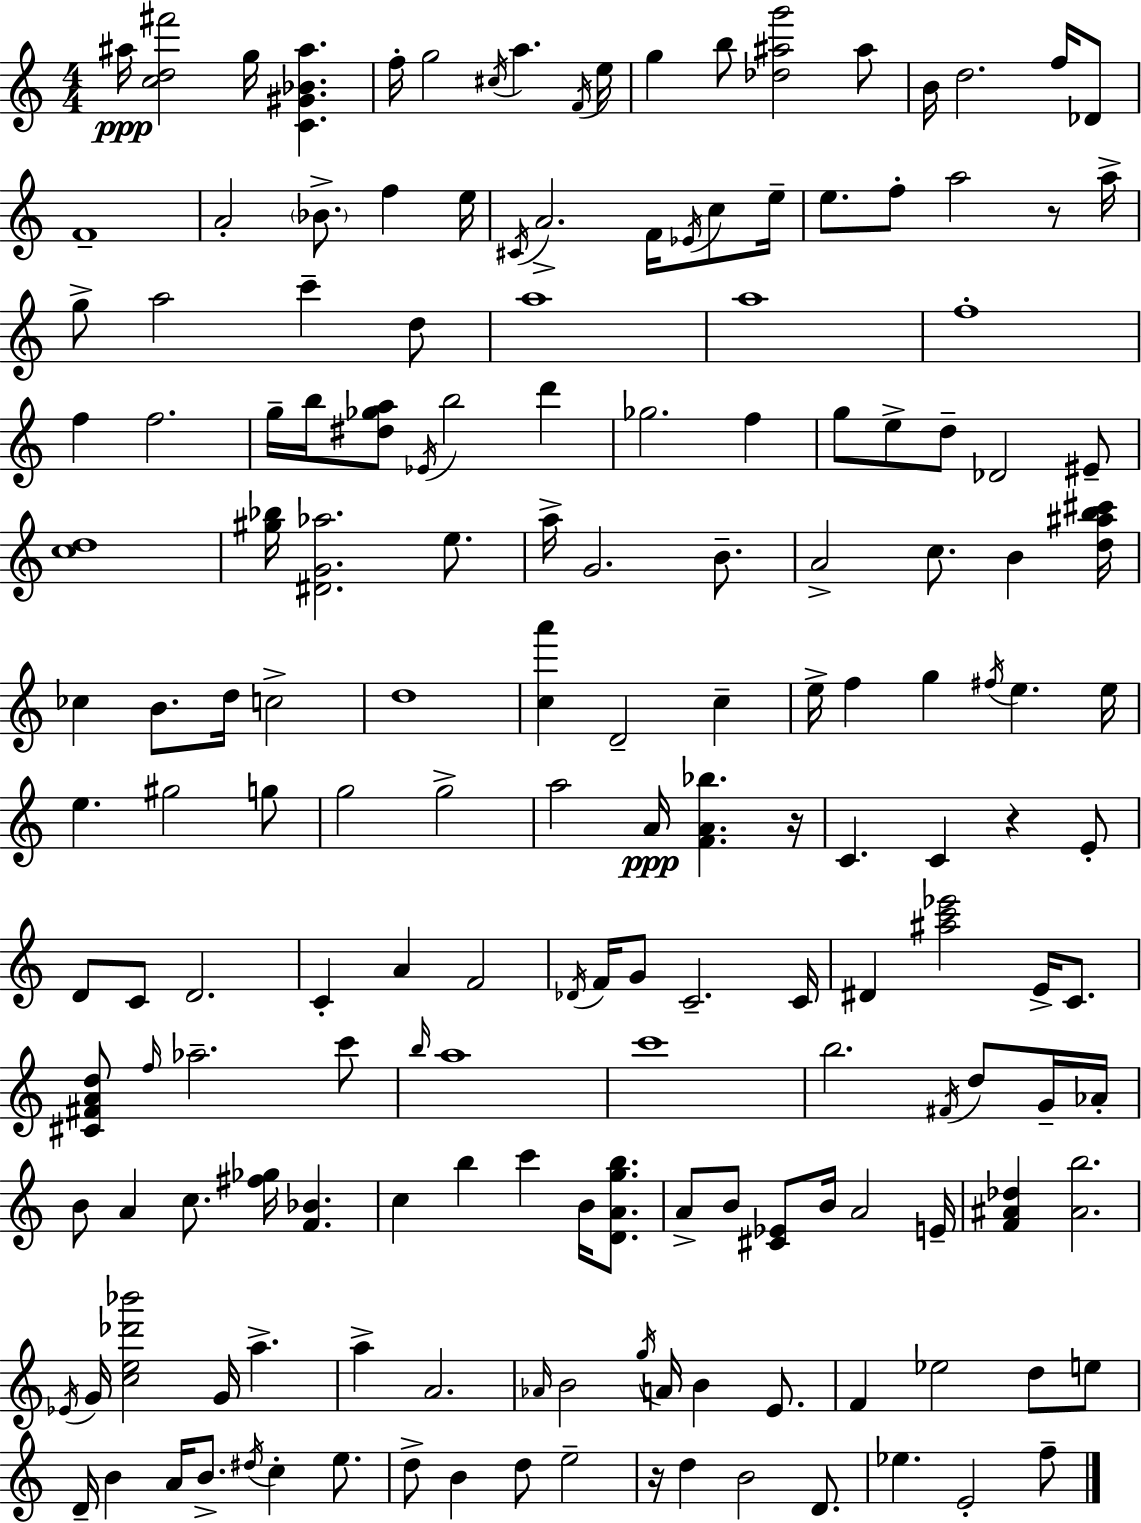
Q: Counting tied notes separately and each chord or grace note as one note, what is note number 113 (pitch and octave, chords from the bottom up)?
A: C6